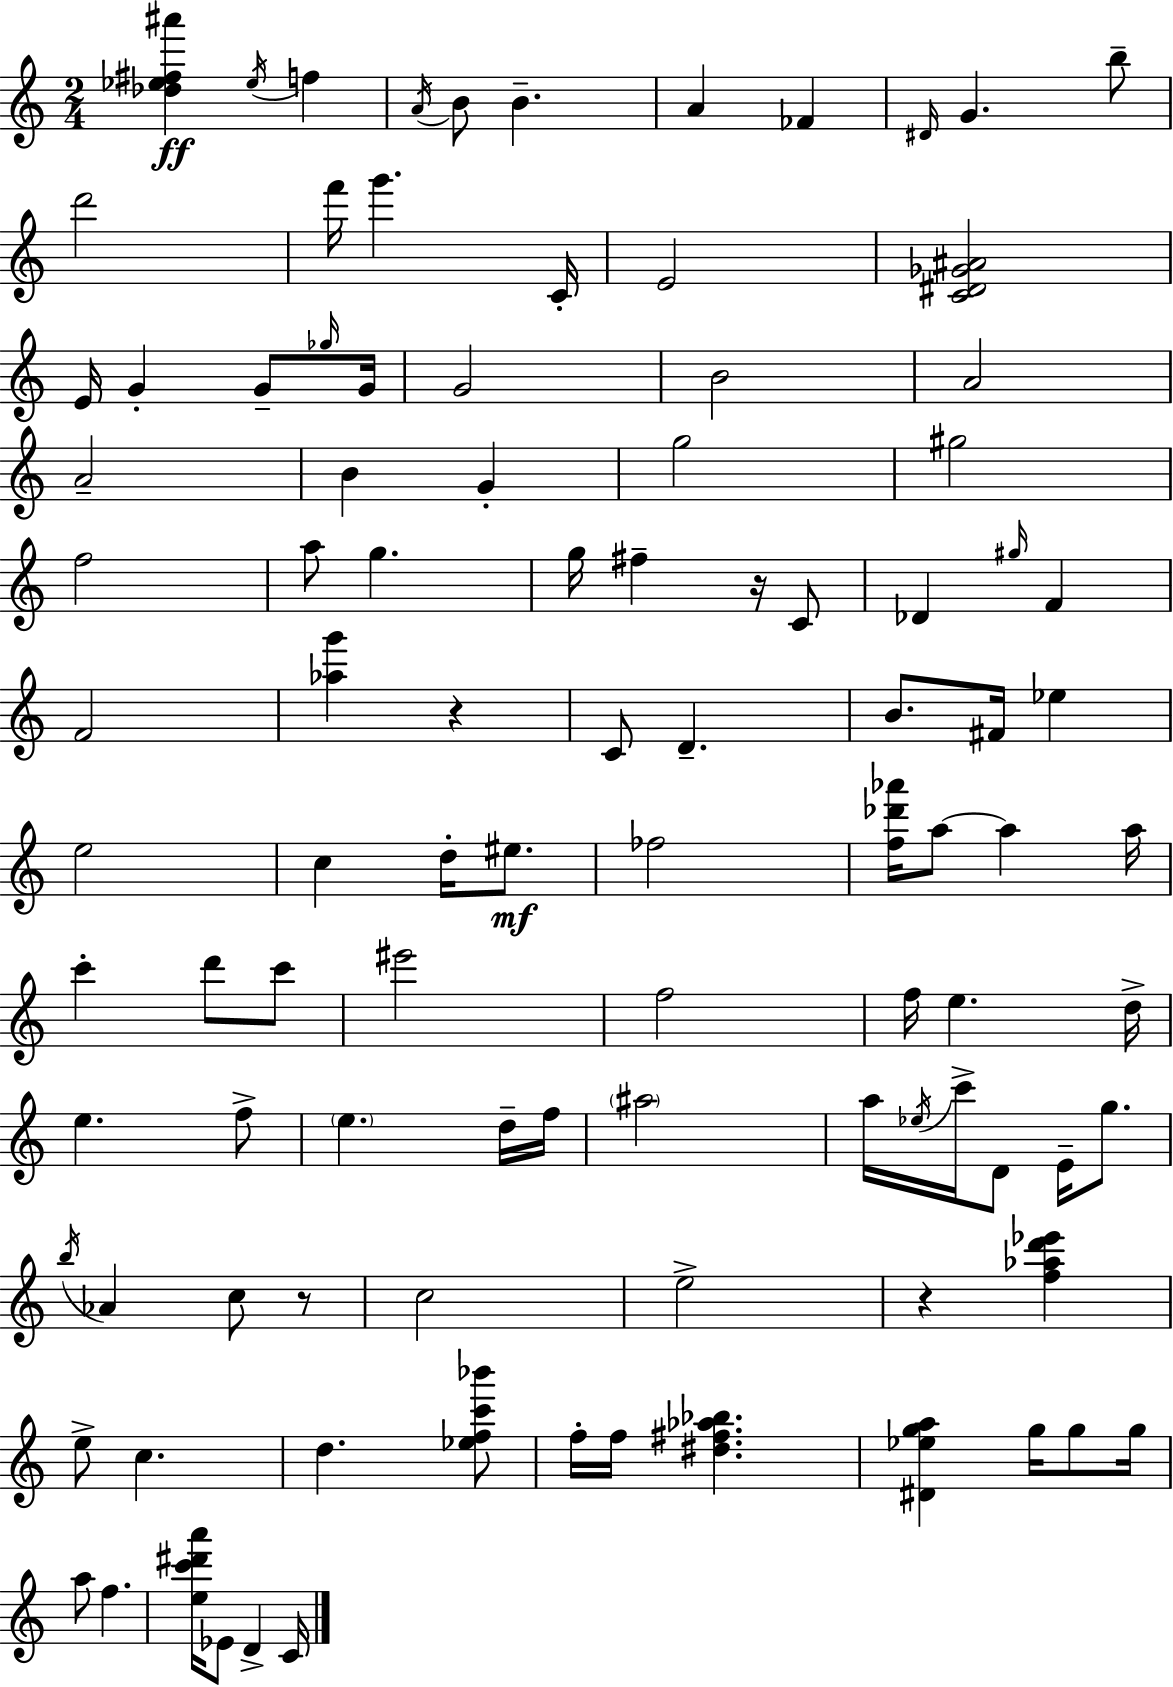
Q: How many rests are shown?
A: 4